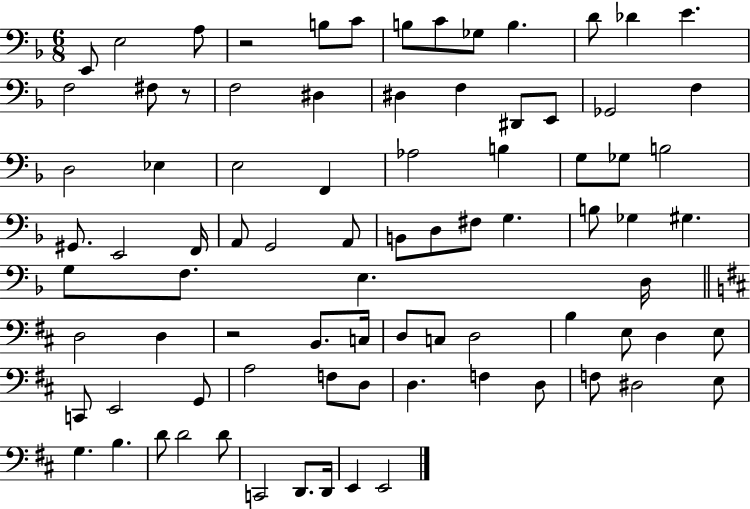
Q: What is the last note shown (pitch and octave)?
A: E2